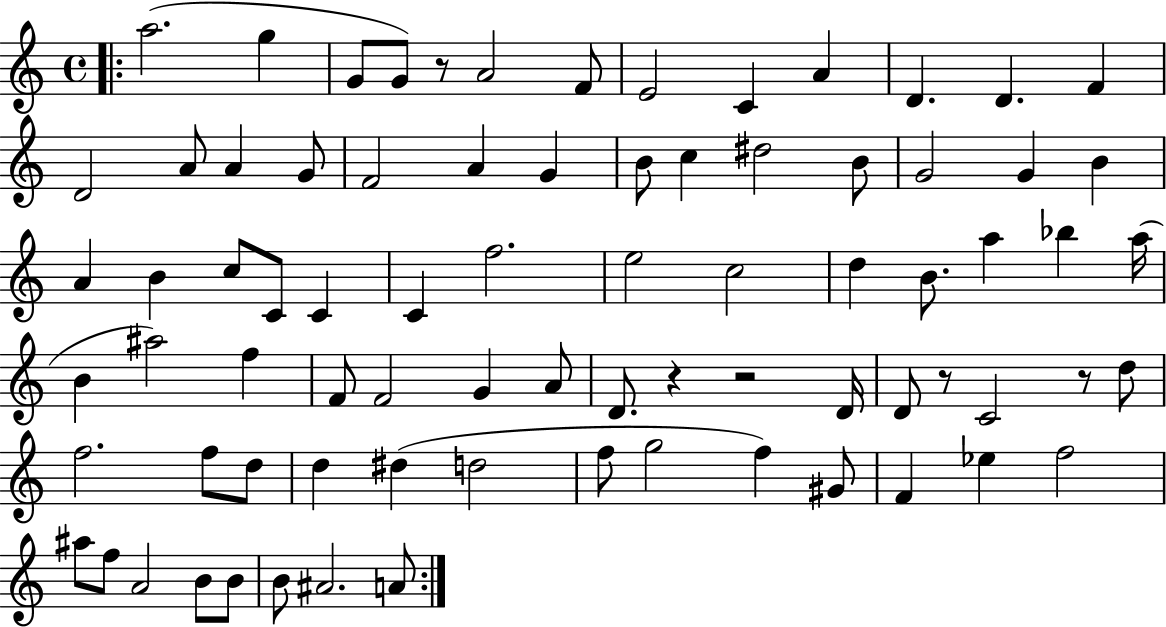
X:1
T:
M:C
L:1/8
K:C
|: (a6 g2 | G G) z A4 F | E4 C2 A2 | D3 D3 F2 |
D4 A A2 G | F4 A2 G2 | B c2 ^d4 B | G4 G2 B2 |
A2 B2 c C C2 | C2 f6 | e4 c4 | d2 B3/2 a2 _b2 (a/2 |
B2 ^a4) f2 | F F4 G2 A | D3/2 z2 z4 D/2 | D z C4 z d |
f6 f d | d2 (^d2 =d4 | f g4 f2) ^G | F2 _e2 f4 |
^a f =A4 B B | B ^A6 =A :|